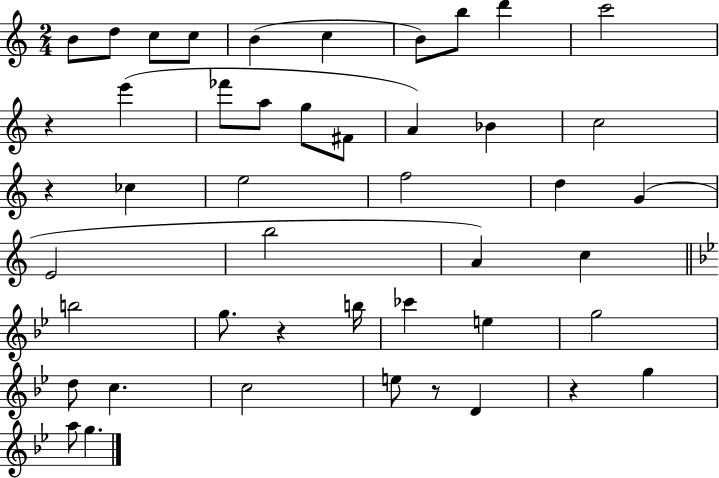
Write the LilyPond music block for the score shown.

{
  \clef treble
  \numericTimeSignature
  \time 2/4
  \key c \major
  b'8 d''8 c''8 c''8 | b'4( c''4 | b'8) b''8 d'''4 | c'''2 | \break r4 e'''4( | fes'''8 a''8 g''8 fis'8 | a'4) bes'4 | c''2 | \break r4 ces''4 | e''2 | f''2 | d''4 g'4( | \break e'2 | b''2 | a'4) c''4 | \bar "||" \break \key g \minor b''2 | g''8. r4 b''16 | ces'''4 e''4 | g''2 | \break d''8 c''4. | c''2 | e''8 r8 d'4 | r4 g''4 | \break a''8 g''4. | \bar "|."
}